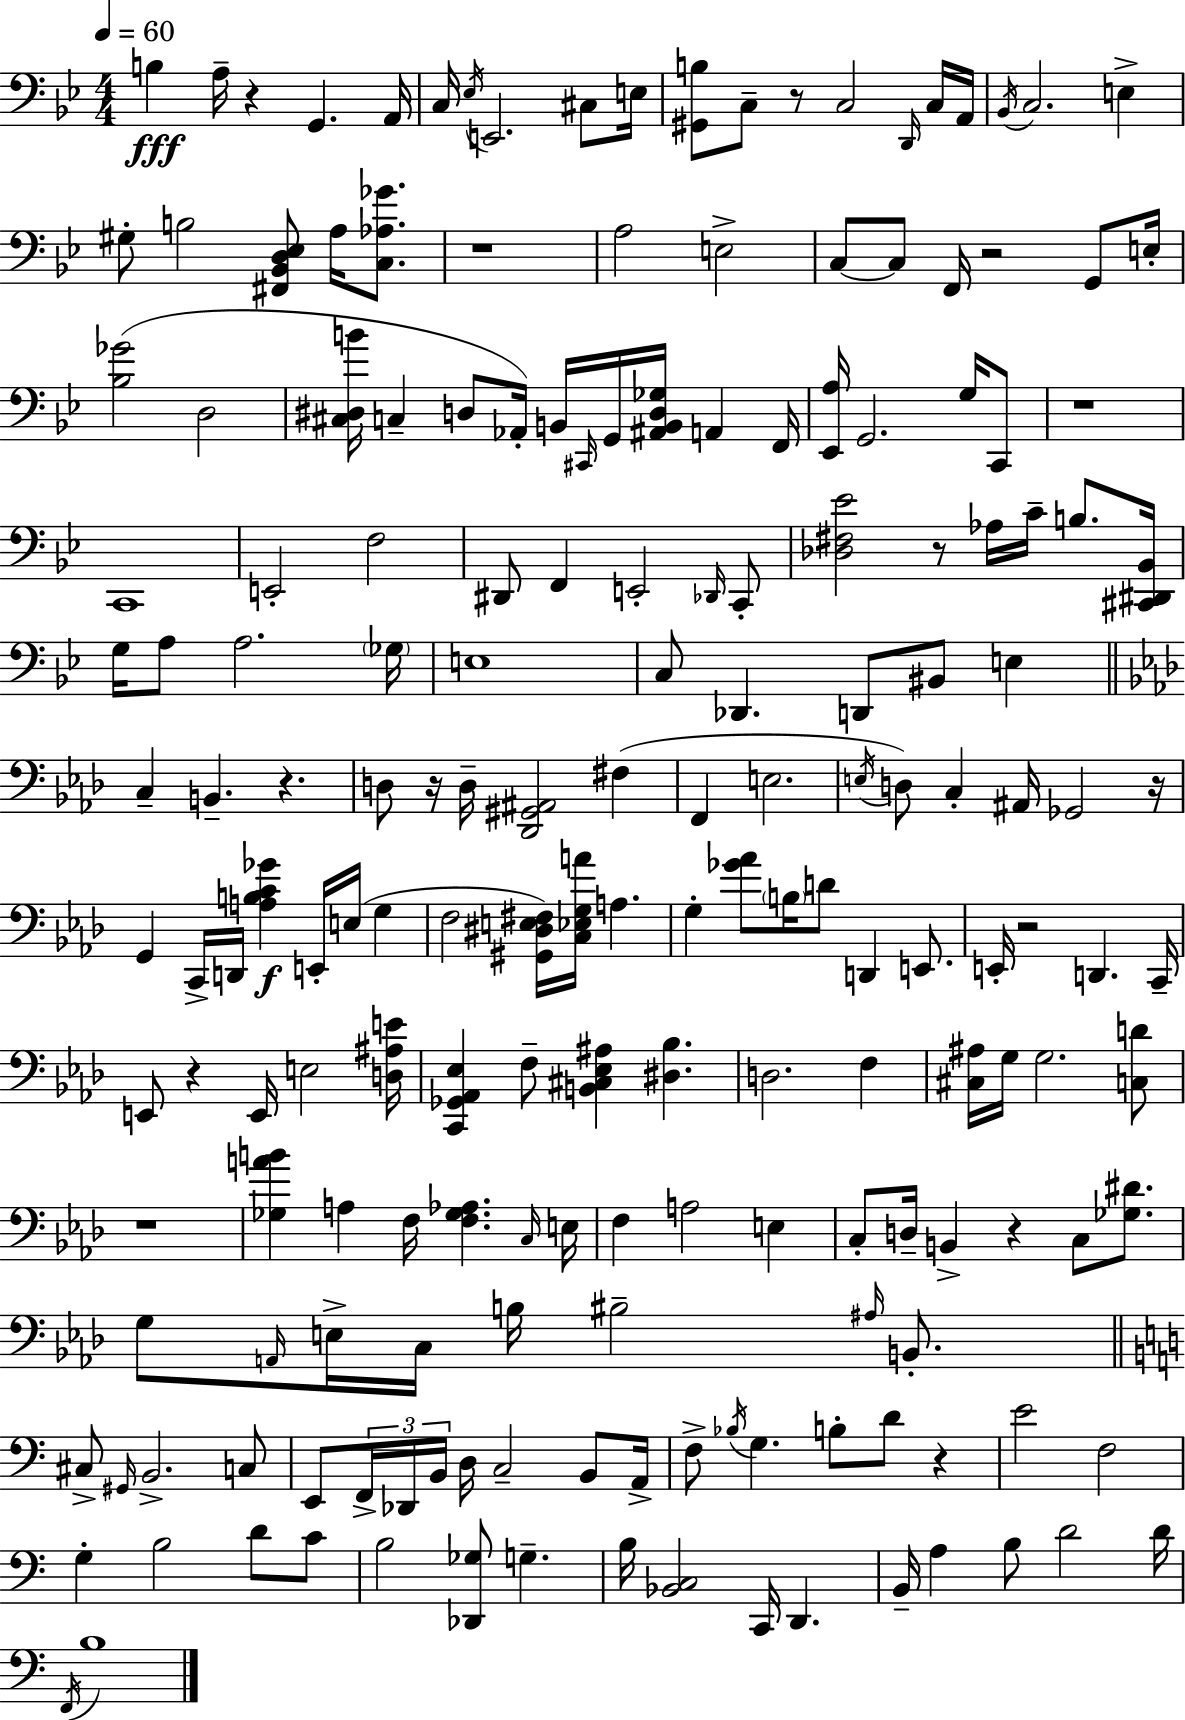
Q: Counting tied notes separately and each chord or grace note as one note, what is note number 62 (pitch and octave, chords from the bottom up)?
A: A3